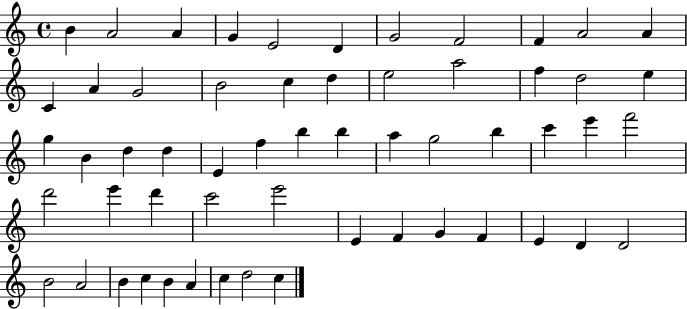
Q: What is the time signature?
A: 4/4